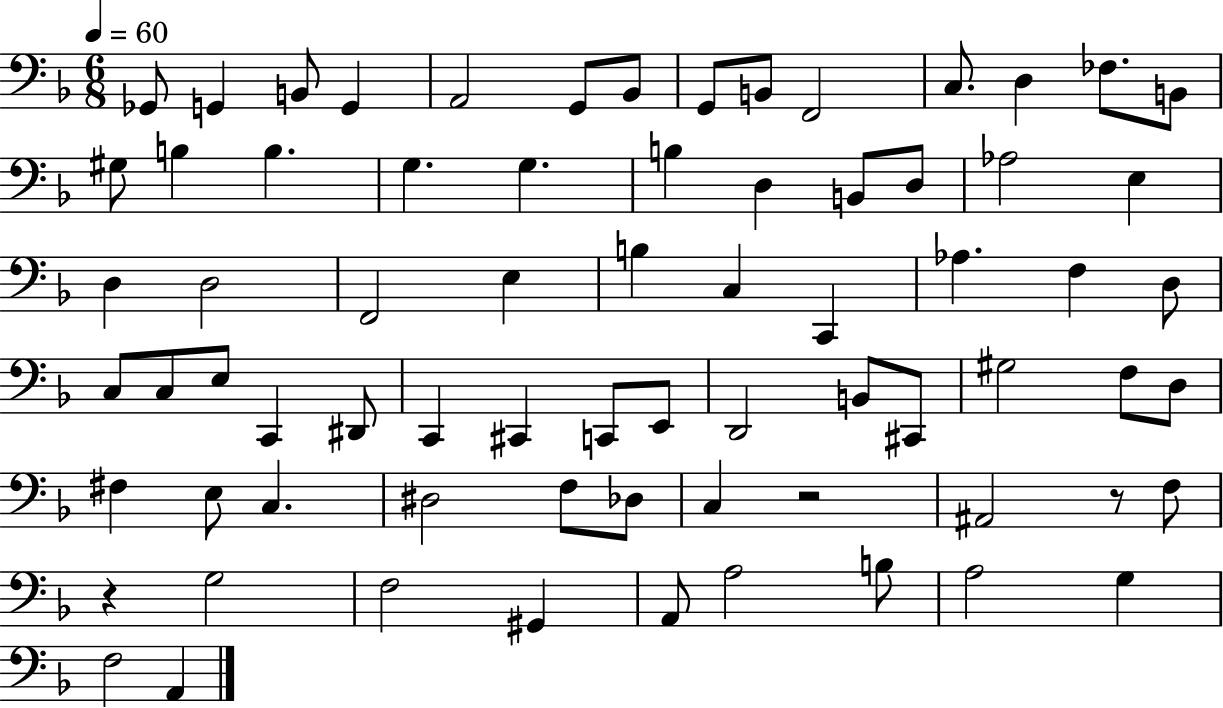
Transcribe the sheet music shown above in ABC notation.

X:1
T:
M:6/8
L:1/8
Q:1/4=60
K:F clef=bass
_G,, =G,,2 =B,, =G,,2 | A,,4 G,, B,, | G,, =B,, F,,4 | C,3/2 D,2 _F,3/2 =B,, |
^G, =B,2 =B,3 | G,3 G,3 | =B,2 D,2 =B,, D, | _A,4 E,2 |
D,2 D,4 | F,,4 E,2 | =B,2 C,2 C,,2 | _A,3 F,2 D, |
C, C, E, C,,2 ^D,, | C,,2 ^C,,2 =C,, E,, | D,,4 =B,, ^C,, | ^G,4 F, D, |
^F,2 E, C,3 | ^D,4 F, _D, | C,2 z4 | ^A,,4 z F, |
z2 G,4 | F,4 ^G,,2 | A,, A,4 =B, | A,4 G,2 |
F,4 A,,2 |]